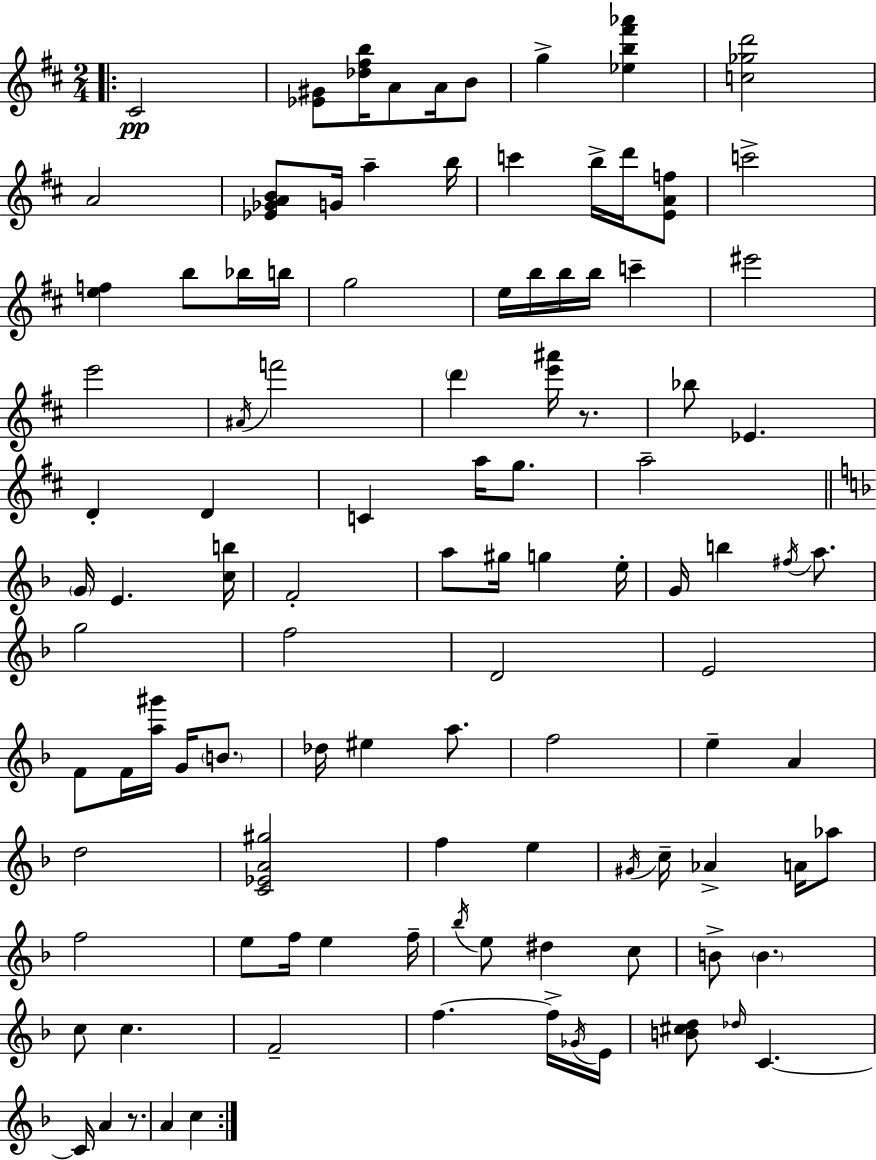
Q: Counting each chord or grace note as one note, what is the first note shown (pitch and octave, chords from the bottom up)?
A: C#4